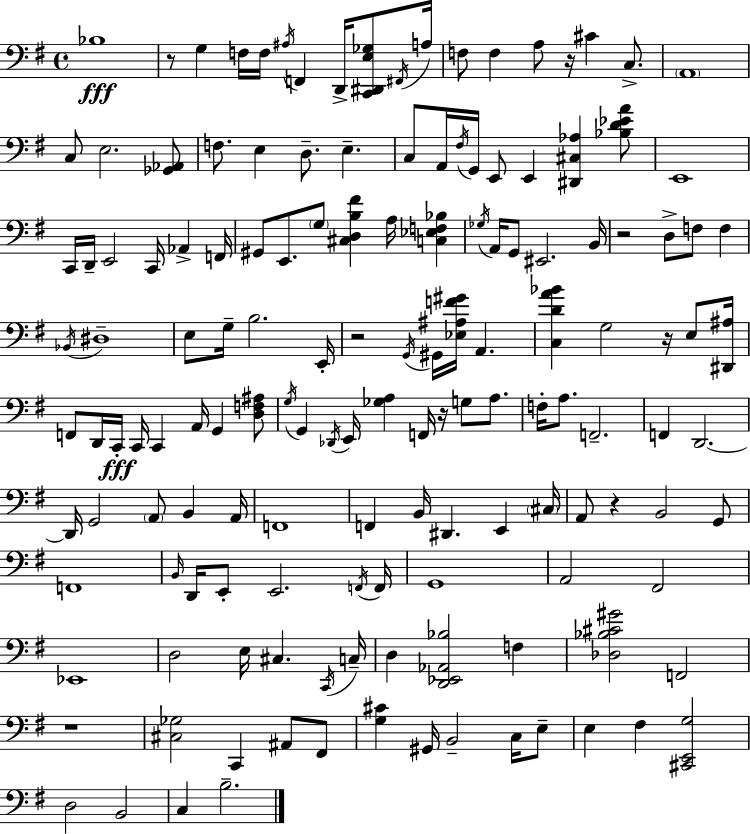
Bb3/w R/e G3/q F3/s F3/s {A#3/s} F2/q D2/s [C2,D#2,E3,Gb3]/e {F#2/s} A3/s F3/e F3/q A3/e R/s C#4/q C3/e. A2/w C3/e E3/h. [Gb2,Ab2]/e F3/e. E3/q D3/e. E3/q. C3/e A2/s {F#3/s} G2/s E2/e E2/q [D#2,C#3,Ab3]/q [Bb3,D4,Eb4,A4]/e E2/w C2/s D2/s E2/h C2/s Ab2/q F2/s G#2/e E2/e. G3/e [C#3,D3,B3,F#4]/q A3/s [C3,Eb3,F3,Bb3]/q {Gb3/s} A2/s G2/e E#2/h. B2/s R/h D3/e F3/e F3/q {Bb2/s} D#3/w E3/e G3/s B3/h. E2/s R/h {G2/s} G#2/s [Eb3,A#3,F4,G#4]/s A2/q. [C3,D4,A4,Bb4]/q G3/h R/s E3/e [D#2,A#3]/s F2/e D2/s C2/s C2/s C2/q A2/s G2/q [D3,F3,A#3]/e {G3/s} G2/q {Db2/s} E2/s [Gb3,A3]/q F2/s R/s G3/e A3/e. F3/s A3/e. F2/h. F2/q D2/h. D2/s G2/h A2/e B2/q A2/s F2/w F2/q B2/s D#2/q. E2/q C#3/s A2/e R/q B2/h G2/e F2/w {B2/s} D2/s E2/e E2/h. {F2/s} F2/s G2/w A2/h F#2/h Eb2/w D3/h E3/s C#3/q. {C2/s} C3/s D3/q [D2,Eb2,Ab2,Bb3]/h F3/q [Db3,Bb3,C#4,G#4]/h F2/h R/w [C#3,Gb3]/h C2/q A#2/e F#2/e [G3,C#4]/q G#2/s B2/h C3/s E3/e E3/q F#3/q [C#2,E2,G3]/h D3/h B2/h C3/q B3/h.